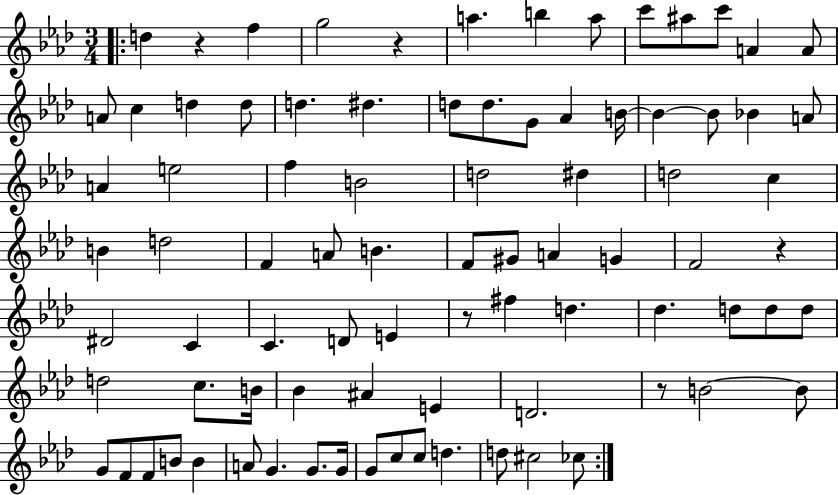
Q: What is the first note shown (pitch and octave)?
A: D5